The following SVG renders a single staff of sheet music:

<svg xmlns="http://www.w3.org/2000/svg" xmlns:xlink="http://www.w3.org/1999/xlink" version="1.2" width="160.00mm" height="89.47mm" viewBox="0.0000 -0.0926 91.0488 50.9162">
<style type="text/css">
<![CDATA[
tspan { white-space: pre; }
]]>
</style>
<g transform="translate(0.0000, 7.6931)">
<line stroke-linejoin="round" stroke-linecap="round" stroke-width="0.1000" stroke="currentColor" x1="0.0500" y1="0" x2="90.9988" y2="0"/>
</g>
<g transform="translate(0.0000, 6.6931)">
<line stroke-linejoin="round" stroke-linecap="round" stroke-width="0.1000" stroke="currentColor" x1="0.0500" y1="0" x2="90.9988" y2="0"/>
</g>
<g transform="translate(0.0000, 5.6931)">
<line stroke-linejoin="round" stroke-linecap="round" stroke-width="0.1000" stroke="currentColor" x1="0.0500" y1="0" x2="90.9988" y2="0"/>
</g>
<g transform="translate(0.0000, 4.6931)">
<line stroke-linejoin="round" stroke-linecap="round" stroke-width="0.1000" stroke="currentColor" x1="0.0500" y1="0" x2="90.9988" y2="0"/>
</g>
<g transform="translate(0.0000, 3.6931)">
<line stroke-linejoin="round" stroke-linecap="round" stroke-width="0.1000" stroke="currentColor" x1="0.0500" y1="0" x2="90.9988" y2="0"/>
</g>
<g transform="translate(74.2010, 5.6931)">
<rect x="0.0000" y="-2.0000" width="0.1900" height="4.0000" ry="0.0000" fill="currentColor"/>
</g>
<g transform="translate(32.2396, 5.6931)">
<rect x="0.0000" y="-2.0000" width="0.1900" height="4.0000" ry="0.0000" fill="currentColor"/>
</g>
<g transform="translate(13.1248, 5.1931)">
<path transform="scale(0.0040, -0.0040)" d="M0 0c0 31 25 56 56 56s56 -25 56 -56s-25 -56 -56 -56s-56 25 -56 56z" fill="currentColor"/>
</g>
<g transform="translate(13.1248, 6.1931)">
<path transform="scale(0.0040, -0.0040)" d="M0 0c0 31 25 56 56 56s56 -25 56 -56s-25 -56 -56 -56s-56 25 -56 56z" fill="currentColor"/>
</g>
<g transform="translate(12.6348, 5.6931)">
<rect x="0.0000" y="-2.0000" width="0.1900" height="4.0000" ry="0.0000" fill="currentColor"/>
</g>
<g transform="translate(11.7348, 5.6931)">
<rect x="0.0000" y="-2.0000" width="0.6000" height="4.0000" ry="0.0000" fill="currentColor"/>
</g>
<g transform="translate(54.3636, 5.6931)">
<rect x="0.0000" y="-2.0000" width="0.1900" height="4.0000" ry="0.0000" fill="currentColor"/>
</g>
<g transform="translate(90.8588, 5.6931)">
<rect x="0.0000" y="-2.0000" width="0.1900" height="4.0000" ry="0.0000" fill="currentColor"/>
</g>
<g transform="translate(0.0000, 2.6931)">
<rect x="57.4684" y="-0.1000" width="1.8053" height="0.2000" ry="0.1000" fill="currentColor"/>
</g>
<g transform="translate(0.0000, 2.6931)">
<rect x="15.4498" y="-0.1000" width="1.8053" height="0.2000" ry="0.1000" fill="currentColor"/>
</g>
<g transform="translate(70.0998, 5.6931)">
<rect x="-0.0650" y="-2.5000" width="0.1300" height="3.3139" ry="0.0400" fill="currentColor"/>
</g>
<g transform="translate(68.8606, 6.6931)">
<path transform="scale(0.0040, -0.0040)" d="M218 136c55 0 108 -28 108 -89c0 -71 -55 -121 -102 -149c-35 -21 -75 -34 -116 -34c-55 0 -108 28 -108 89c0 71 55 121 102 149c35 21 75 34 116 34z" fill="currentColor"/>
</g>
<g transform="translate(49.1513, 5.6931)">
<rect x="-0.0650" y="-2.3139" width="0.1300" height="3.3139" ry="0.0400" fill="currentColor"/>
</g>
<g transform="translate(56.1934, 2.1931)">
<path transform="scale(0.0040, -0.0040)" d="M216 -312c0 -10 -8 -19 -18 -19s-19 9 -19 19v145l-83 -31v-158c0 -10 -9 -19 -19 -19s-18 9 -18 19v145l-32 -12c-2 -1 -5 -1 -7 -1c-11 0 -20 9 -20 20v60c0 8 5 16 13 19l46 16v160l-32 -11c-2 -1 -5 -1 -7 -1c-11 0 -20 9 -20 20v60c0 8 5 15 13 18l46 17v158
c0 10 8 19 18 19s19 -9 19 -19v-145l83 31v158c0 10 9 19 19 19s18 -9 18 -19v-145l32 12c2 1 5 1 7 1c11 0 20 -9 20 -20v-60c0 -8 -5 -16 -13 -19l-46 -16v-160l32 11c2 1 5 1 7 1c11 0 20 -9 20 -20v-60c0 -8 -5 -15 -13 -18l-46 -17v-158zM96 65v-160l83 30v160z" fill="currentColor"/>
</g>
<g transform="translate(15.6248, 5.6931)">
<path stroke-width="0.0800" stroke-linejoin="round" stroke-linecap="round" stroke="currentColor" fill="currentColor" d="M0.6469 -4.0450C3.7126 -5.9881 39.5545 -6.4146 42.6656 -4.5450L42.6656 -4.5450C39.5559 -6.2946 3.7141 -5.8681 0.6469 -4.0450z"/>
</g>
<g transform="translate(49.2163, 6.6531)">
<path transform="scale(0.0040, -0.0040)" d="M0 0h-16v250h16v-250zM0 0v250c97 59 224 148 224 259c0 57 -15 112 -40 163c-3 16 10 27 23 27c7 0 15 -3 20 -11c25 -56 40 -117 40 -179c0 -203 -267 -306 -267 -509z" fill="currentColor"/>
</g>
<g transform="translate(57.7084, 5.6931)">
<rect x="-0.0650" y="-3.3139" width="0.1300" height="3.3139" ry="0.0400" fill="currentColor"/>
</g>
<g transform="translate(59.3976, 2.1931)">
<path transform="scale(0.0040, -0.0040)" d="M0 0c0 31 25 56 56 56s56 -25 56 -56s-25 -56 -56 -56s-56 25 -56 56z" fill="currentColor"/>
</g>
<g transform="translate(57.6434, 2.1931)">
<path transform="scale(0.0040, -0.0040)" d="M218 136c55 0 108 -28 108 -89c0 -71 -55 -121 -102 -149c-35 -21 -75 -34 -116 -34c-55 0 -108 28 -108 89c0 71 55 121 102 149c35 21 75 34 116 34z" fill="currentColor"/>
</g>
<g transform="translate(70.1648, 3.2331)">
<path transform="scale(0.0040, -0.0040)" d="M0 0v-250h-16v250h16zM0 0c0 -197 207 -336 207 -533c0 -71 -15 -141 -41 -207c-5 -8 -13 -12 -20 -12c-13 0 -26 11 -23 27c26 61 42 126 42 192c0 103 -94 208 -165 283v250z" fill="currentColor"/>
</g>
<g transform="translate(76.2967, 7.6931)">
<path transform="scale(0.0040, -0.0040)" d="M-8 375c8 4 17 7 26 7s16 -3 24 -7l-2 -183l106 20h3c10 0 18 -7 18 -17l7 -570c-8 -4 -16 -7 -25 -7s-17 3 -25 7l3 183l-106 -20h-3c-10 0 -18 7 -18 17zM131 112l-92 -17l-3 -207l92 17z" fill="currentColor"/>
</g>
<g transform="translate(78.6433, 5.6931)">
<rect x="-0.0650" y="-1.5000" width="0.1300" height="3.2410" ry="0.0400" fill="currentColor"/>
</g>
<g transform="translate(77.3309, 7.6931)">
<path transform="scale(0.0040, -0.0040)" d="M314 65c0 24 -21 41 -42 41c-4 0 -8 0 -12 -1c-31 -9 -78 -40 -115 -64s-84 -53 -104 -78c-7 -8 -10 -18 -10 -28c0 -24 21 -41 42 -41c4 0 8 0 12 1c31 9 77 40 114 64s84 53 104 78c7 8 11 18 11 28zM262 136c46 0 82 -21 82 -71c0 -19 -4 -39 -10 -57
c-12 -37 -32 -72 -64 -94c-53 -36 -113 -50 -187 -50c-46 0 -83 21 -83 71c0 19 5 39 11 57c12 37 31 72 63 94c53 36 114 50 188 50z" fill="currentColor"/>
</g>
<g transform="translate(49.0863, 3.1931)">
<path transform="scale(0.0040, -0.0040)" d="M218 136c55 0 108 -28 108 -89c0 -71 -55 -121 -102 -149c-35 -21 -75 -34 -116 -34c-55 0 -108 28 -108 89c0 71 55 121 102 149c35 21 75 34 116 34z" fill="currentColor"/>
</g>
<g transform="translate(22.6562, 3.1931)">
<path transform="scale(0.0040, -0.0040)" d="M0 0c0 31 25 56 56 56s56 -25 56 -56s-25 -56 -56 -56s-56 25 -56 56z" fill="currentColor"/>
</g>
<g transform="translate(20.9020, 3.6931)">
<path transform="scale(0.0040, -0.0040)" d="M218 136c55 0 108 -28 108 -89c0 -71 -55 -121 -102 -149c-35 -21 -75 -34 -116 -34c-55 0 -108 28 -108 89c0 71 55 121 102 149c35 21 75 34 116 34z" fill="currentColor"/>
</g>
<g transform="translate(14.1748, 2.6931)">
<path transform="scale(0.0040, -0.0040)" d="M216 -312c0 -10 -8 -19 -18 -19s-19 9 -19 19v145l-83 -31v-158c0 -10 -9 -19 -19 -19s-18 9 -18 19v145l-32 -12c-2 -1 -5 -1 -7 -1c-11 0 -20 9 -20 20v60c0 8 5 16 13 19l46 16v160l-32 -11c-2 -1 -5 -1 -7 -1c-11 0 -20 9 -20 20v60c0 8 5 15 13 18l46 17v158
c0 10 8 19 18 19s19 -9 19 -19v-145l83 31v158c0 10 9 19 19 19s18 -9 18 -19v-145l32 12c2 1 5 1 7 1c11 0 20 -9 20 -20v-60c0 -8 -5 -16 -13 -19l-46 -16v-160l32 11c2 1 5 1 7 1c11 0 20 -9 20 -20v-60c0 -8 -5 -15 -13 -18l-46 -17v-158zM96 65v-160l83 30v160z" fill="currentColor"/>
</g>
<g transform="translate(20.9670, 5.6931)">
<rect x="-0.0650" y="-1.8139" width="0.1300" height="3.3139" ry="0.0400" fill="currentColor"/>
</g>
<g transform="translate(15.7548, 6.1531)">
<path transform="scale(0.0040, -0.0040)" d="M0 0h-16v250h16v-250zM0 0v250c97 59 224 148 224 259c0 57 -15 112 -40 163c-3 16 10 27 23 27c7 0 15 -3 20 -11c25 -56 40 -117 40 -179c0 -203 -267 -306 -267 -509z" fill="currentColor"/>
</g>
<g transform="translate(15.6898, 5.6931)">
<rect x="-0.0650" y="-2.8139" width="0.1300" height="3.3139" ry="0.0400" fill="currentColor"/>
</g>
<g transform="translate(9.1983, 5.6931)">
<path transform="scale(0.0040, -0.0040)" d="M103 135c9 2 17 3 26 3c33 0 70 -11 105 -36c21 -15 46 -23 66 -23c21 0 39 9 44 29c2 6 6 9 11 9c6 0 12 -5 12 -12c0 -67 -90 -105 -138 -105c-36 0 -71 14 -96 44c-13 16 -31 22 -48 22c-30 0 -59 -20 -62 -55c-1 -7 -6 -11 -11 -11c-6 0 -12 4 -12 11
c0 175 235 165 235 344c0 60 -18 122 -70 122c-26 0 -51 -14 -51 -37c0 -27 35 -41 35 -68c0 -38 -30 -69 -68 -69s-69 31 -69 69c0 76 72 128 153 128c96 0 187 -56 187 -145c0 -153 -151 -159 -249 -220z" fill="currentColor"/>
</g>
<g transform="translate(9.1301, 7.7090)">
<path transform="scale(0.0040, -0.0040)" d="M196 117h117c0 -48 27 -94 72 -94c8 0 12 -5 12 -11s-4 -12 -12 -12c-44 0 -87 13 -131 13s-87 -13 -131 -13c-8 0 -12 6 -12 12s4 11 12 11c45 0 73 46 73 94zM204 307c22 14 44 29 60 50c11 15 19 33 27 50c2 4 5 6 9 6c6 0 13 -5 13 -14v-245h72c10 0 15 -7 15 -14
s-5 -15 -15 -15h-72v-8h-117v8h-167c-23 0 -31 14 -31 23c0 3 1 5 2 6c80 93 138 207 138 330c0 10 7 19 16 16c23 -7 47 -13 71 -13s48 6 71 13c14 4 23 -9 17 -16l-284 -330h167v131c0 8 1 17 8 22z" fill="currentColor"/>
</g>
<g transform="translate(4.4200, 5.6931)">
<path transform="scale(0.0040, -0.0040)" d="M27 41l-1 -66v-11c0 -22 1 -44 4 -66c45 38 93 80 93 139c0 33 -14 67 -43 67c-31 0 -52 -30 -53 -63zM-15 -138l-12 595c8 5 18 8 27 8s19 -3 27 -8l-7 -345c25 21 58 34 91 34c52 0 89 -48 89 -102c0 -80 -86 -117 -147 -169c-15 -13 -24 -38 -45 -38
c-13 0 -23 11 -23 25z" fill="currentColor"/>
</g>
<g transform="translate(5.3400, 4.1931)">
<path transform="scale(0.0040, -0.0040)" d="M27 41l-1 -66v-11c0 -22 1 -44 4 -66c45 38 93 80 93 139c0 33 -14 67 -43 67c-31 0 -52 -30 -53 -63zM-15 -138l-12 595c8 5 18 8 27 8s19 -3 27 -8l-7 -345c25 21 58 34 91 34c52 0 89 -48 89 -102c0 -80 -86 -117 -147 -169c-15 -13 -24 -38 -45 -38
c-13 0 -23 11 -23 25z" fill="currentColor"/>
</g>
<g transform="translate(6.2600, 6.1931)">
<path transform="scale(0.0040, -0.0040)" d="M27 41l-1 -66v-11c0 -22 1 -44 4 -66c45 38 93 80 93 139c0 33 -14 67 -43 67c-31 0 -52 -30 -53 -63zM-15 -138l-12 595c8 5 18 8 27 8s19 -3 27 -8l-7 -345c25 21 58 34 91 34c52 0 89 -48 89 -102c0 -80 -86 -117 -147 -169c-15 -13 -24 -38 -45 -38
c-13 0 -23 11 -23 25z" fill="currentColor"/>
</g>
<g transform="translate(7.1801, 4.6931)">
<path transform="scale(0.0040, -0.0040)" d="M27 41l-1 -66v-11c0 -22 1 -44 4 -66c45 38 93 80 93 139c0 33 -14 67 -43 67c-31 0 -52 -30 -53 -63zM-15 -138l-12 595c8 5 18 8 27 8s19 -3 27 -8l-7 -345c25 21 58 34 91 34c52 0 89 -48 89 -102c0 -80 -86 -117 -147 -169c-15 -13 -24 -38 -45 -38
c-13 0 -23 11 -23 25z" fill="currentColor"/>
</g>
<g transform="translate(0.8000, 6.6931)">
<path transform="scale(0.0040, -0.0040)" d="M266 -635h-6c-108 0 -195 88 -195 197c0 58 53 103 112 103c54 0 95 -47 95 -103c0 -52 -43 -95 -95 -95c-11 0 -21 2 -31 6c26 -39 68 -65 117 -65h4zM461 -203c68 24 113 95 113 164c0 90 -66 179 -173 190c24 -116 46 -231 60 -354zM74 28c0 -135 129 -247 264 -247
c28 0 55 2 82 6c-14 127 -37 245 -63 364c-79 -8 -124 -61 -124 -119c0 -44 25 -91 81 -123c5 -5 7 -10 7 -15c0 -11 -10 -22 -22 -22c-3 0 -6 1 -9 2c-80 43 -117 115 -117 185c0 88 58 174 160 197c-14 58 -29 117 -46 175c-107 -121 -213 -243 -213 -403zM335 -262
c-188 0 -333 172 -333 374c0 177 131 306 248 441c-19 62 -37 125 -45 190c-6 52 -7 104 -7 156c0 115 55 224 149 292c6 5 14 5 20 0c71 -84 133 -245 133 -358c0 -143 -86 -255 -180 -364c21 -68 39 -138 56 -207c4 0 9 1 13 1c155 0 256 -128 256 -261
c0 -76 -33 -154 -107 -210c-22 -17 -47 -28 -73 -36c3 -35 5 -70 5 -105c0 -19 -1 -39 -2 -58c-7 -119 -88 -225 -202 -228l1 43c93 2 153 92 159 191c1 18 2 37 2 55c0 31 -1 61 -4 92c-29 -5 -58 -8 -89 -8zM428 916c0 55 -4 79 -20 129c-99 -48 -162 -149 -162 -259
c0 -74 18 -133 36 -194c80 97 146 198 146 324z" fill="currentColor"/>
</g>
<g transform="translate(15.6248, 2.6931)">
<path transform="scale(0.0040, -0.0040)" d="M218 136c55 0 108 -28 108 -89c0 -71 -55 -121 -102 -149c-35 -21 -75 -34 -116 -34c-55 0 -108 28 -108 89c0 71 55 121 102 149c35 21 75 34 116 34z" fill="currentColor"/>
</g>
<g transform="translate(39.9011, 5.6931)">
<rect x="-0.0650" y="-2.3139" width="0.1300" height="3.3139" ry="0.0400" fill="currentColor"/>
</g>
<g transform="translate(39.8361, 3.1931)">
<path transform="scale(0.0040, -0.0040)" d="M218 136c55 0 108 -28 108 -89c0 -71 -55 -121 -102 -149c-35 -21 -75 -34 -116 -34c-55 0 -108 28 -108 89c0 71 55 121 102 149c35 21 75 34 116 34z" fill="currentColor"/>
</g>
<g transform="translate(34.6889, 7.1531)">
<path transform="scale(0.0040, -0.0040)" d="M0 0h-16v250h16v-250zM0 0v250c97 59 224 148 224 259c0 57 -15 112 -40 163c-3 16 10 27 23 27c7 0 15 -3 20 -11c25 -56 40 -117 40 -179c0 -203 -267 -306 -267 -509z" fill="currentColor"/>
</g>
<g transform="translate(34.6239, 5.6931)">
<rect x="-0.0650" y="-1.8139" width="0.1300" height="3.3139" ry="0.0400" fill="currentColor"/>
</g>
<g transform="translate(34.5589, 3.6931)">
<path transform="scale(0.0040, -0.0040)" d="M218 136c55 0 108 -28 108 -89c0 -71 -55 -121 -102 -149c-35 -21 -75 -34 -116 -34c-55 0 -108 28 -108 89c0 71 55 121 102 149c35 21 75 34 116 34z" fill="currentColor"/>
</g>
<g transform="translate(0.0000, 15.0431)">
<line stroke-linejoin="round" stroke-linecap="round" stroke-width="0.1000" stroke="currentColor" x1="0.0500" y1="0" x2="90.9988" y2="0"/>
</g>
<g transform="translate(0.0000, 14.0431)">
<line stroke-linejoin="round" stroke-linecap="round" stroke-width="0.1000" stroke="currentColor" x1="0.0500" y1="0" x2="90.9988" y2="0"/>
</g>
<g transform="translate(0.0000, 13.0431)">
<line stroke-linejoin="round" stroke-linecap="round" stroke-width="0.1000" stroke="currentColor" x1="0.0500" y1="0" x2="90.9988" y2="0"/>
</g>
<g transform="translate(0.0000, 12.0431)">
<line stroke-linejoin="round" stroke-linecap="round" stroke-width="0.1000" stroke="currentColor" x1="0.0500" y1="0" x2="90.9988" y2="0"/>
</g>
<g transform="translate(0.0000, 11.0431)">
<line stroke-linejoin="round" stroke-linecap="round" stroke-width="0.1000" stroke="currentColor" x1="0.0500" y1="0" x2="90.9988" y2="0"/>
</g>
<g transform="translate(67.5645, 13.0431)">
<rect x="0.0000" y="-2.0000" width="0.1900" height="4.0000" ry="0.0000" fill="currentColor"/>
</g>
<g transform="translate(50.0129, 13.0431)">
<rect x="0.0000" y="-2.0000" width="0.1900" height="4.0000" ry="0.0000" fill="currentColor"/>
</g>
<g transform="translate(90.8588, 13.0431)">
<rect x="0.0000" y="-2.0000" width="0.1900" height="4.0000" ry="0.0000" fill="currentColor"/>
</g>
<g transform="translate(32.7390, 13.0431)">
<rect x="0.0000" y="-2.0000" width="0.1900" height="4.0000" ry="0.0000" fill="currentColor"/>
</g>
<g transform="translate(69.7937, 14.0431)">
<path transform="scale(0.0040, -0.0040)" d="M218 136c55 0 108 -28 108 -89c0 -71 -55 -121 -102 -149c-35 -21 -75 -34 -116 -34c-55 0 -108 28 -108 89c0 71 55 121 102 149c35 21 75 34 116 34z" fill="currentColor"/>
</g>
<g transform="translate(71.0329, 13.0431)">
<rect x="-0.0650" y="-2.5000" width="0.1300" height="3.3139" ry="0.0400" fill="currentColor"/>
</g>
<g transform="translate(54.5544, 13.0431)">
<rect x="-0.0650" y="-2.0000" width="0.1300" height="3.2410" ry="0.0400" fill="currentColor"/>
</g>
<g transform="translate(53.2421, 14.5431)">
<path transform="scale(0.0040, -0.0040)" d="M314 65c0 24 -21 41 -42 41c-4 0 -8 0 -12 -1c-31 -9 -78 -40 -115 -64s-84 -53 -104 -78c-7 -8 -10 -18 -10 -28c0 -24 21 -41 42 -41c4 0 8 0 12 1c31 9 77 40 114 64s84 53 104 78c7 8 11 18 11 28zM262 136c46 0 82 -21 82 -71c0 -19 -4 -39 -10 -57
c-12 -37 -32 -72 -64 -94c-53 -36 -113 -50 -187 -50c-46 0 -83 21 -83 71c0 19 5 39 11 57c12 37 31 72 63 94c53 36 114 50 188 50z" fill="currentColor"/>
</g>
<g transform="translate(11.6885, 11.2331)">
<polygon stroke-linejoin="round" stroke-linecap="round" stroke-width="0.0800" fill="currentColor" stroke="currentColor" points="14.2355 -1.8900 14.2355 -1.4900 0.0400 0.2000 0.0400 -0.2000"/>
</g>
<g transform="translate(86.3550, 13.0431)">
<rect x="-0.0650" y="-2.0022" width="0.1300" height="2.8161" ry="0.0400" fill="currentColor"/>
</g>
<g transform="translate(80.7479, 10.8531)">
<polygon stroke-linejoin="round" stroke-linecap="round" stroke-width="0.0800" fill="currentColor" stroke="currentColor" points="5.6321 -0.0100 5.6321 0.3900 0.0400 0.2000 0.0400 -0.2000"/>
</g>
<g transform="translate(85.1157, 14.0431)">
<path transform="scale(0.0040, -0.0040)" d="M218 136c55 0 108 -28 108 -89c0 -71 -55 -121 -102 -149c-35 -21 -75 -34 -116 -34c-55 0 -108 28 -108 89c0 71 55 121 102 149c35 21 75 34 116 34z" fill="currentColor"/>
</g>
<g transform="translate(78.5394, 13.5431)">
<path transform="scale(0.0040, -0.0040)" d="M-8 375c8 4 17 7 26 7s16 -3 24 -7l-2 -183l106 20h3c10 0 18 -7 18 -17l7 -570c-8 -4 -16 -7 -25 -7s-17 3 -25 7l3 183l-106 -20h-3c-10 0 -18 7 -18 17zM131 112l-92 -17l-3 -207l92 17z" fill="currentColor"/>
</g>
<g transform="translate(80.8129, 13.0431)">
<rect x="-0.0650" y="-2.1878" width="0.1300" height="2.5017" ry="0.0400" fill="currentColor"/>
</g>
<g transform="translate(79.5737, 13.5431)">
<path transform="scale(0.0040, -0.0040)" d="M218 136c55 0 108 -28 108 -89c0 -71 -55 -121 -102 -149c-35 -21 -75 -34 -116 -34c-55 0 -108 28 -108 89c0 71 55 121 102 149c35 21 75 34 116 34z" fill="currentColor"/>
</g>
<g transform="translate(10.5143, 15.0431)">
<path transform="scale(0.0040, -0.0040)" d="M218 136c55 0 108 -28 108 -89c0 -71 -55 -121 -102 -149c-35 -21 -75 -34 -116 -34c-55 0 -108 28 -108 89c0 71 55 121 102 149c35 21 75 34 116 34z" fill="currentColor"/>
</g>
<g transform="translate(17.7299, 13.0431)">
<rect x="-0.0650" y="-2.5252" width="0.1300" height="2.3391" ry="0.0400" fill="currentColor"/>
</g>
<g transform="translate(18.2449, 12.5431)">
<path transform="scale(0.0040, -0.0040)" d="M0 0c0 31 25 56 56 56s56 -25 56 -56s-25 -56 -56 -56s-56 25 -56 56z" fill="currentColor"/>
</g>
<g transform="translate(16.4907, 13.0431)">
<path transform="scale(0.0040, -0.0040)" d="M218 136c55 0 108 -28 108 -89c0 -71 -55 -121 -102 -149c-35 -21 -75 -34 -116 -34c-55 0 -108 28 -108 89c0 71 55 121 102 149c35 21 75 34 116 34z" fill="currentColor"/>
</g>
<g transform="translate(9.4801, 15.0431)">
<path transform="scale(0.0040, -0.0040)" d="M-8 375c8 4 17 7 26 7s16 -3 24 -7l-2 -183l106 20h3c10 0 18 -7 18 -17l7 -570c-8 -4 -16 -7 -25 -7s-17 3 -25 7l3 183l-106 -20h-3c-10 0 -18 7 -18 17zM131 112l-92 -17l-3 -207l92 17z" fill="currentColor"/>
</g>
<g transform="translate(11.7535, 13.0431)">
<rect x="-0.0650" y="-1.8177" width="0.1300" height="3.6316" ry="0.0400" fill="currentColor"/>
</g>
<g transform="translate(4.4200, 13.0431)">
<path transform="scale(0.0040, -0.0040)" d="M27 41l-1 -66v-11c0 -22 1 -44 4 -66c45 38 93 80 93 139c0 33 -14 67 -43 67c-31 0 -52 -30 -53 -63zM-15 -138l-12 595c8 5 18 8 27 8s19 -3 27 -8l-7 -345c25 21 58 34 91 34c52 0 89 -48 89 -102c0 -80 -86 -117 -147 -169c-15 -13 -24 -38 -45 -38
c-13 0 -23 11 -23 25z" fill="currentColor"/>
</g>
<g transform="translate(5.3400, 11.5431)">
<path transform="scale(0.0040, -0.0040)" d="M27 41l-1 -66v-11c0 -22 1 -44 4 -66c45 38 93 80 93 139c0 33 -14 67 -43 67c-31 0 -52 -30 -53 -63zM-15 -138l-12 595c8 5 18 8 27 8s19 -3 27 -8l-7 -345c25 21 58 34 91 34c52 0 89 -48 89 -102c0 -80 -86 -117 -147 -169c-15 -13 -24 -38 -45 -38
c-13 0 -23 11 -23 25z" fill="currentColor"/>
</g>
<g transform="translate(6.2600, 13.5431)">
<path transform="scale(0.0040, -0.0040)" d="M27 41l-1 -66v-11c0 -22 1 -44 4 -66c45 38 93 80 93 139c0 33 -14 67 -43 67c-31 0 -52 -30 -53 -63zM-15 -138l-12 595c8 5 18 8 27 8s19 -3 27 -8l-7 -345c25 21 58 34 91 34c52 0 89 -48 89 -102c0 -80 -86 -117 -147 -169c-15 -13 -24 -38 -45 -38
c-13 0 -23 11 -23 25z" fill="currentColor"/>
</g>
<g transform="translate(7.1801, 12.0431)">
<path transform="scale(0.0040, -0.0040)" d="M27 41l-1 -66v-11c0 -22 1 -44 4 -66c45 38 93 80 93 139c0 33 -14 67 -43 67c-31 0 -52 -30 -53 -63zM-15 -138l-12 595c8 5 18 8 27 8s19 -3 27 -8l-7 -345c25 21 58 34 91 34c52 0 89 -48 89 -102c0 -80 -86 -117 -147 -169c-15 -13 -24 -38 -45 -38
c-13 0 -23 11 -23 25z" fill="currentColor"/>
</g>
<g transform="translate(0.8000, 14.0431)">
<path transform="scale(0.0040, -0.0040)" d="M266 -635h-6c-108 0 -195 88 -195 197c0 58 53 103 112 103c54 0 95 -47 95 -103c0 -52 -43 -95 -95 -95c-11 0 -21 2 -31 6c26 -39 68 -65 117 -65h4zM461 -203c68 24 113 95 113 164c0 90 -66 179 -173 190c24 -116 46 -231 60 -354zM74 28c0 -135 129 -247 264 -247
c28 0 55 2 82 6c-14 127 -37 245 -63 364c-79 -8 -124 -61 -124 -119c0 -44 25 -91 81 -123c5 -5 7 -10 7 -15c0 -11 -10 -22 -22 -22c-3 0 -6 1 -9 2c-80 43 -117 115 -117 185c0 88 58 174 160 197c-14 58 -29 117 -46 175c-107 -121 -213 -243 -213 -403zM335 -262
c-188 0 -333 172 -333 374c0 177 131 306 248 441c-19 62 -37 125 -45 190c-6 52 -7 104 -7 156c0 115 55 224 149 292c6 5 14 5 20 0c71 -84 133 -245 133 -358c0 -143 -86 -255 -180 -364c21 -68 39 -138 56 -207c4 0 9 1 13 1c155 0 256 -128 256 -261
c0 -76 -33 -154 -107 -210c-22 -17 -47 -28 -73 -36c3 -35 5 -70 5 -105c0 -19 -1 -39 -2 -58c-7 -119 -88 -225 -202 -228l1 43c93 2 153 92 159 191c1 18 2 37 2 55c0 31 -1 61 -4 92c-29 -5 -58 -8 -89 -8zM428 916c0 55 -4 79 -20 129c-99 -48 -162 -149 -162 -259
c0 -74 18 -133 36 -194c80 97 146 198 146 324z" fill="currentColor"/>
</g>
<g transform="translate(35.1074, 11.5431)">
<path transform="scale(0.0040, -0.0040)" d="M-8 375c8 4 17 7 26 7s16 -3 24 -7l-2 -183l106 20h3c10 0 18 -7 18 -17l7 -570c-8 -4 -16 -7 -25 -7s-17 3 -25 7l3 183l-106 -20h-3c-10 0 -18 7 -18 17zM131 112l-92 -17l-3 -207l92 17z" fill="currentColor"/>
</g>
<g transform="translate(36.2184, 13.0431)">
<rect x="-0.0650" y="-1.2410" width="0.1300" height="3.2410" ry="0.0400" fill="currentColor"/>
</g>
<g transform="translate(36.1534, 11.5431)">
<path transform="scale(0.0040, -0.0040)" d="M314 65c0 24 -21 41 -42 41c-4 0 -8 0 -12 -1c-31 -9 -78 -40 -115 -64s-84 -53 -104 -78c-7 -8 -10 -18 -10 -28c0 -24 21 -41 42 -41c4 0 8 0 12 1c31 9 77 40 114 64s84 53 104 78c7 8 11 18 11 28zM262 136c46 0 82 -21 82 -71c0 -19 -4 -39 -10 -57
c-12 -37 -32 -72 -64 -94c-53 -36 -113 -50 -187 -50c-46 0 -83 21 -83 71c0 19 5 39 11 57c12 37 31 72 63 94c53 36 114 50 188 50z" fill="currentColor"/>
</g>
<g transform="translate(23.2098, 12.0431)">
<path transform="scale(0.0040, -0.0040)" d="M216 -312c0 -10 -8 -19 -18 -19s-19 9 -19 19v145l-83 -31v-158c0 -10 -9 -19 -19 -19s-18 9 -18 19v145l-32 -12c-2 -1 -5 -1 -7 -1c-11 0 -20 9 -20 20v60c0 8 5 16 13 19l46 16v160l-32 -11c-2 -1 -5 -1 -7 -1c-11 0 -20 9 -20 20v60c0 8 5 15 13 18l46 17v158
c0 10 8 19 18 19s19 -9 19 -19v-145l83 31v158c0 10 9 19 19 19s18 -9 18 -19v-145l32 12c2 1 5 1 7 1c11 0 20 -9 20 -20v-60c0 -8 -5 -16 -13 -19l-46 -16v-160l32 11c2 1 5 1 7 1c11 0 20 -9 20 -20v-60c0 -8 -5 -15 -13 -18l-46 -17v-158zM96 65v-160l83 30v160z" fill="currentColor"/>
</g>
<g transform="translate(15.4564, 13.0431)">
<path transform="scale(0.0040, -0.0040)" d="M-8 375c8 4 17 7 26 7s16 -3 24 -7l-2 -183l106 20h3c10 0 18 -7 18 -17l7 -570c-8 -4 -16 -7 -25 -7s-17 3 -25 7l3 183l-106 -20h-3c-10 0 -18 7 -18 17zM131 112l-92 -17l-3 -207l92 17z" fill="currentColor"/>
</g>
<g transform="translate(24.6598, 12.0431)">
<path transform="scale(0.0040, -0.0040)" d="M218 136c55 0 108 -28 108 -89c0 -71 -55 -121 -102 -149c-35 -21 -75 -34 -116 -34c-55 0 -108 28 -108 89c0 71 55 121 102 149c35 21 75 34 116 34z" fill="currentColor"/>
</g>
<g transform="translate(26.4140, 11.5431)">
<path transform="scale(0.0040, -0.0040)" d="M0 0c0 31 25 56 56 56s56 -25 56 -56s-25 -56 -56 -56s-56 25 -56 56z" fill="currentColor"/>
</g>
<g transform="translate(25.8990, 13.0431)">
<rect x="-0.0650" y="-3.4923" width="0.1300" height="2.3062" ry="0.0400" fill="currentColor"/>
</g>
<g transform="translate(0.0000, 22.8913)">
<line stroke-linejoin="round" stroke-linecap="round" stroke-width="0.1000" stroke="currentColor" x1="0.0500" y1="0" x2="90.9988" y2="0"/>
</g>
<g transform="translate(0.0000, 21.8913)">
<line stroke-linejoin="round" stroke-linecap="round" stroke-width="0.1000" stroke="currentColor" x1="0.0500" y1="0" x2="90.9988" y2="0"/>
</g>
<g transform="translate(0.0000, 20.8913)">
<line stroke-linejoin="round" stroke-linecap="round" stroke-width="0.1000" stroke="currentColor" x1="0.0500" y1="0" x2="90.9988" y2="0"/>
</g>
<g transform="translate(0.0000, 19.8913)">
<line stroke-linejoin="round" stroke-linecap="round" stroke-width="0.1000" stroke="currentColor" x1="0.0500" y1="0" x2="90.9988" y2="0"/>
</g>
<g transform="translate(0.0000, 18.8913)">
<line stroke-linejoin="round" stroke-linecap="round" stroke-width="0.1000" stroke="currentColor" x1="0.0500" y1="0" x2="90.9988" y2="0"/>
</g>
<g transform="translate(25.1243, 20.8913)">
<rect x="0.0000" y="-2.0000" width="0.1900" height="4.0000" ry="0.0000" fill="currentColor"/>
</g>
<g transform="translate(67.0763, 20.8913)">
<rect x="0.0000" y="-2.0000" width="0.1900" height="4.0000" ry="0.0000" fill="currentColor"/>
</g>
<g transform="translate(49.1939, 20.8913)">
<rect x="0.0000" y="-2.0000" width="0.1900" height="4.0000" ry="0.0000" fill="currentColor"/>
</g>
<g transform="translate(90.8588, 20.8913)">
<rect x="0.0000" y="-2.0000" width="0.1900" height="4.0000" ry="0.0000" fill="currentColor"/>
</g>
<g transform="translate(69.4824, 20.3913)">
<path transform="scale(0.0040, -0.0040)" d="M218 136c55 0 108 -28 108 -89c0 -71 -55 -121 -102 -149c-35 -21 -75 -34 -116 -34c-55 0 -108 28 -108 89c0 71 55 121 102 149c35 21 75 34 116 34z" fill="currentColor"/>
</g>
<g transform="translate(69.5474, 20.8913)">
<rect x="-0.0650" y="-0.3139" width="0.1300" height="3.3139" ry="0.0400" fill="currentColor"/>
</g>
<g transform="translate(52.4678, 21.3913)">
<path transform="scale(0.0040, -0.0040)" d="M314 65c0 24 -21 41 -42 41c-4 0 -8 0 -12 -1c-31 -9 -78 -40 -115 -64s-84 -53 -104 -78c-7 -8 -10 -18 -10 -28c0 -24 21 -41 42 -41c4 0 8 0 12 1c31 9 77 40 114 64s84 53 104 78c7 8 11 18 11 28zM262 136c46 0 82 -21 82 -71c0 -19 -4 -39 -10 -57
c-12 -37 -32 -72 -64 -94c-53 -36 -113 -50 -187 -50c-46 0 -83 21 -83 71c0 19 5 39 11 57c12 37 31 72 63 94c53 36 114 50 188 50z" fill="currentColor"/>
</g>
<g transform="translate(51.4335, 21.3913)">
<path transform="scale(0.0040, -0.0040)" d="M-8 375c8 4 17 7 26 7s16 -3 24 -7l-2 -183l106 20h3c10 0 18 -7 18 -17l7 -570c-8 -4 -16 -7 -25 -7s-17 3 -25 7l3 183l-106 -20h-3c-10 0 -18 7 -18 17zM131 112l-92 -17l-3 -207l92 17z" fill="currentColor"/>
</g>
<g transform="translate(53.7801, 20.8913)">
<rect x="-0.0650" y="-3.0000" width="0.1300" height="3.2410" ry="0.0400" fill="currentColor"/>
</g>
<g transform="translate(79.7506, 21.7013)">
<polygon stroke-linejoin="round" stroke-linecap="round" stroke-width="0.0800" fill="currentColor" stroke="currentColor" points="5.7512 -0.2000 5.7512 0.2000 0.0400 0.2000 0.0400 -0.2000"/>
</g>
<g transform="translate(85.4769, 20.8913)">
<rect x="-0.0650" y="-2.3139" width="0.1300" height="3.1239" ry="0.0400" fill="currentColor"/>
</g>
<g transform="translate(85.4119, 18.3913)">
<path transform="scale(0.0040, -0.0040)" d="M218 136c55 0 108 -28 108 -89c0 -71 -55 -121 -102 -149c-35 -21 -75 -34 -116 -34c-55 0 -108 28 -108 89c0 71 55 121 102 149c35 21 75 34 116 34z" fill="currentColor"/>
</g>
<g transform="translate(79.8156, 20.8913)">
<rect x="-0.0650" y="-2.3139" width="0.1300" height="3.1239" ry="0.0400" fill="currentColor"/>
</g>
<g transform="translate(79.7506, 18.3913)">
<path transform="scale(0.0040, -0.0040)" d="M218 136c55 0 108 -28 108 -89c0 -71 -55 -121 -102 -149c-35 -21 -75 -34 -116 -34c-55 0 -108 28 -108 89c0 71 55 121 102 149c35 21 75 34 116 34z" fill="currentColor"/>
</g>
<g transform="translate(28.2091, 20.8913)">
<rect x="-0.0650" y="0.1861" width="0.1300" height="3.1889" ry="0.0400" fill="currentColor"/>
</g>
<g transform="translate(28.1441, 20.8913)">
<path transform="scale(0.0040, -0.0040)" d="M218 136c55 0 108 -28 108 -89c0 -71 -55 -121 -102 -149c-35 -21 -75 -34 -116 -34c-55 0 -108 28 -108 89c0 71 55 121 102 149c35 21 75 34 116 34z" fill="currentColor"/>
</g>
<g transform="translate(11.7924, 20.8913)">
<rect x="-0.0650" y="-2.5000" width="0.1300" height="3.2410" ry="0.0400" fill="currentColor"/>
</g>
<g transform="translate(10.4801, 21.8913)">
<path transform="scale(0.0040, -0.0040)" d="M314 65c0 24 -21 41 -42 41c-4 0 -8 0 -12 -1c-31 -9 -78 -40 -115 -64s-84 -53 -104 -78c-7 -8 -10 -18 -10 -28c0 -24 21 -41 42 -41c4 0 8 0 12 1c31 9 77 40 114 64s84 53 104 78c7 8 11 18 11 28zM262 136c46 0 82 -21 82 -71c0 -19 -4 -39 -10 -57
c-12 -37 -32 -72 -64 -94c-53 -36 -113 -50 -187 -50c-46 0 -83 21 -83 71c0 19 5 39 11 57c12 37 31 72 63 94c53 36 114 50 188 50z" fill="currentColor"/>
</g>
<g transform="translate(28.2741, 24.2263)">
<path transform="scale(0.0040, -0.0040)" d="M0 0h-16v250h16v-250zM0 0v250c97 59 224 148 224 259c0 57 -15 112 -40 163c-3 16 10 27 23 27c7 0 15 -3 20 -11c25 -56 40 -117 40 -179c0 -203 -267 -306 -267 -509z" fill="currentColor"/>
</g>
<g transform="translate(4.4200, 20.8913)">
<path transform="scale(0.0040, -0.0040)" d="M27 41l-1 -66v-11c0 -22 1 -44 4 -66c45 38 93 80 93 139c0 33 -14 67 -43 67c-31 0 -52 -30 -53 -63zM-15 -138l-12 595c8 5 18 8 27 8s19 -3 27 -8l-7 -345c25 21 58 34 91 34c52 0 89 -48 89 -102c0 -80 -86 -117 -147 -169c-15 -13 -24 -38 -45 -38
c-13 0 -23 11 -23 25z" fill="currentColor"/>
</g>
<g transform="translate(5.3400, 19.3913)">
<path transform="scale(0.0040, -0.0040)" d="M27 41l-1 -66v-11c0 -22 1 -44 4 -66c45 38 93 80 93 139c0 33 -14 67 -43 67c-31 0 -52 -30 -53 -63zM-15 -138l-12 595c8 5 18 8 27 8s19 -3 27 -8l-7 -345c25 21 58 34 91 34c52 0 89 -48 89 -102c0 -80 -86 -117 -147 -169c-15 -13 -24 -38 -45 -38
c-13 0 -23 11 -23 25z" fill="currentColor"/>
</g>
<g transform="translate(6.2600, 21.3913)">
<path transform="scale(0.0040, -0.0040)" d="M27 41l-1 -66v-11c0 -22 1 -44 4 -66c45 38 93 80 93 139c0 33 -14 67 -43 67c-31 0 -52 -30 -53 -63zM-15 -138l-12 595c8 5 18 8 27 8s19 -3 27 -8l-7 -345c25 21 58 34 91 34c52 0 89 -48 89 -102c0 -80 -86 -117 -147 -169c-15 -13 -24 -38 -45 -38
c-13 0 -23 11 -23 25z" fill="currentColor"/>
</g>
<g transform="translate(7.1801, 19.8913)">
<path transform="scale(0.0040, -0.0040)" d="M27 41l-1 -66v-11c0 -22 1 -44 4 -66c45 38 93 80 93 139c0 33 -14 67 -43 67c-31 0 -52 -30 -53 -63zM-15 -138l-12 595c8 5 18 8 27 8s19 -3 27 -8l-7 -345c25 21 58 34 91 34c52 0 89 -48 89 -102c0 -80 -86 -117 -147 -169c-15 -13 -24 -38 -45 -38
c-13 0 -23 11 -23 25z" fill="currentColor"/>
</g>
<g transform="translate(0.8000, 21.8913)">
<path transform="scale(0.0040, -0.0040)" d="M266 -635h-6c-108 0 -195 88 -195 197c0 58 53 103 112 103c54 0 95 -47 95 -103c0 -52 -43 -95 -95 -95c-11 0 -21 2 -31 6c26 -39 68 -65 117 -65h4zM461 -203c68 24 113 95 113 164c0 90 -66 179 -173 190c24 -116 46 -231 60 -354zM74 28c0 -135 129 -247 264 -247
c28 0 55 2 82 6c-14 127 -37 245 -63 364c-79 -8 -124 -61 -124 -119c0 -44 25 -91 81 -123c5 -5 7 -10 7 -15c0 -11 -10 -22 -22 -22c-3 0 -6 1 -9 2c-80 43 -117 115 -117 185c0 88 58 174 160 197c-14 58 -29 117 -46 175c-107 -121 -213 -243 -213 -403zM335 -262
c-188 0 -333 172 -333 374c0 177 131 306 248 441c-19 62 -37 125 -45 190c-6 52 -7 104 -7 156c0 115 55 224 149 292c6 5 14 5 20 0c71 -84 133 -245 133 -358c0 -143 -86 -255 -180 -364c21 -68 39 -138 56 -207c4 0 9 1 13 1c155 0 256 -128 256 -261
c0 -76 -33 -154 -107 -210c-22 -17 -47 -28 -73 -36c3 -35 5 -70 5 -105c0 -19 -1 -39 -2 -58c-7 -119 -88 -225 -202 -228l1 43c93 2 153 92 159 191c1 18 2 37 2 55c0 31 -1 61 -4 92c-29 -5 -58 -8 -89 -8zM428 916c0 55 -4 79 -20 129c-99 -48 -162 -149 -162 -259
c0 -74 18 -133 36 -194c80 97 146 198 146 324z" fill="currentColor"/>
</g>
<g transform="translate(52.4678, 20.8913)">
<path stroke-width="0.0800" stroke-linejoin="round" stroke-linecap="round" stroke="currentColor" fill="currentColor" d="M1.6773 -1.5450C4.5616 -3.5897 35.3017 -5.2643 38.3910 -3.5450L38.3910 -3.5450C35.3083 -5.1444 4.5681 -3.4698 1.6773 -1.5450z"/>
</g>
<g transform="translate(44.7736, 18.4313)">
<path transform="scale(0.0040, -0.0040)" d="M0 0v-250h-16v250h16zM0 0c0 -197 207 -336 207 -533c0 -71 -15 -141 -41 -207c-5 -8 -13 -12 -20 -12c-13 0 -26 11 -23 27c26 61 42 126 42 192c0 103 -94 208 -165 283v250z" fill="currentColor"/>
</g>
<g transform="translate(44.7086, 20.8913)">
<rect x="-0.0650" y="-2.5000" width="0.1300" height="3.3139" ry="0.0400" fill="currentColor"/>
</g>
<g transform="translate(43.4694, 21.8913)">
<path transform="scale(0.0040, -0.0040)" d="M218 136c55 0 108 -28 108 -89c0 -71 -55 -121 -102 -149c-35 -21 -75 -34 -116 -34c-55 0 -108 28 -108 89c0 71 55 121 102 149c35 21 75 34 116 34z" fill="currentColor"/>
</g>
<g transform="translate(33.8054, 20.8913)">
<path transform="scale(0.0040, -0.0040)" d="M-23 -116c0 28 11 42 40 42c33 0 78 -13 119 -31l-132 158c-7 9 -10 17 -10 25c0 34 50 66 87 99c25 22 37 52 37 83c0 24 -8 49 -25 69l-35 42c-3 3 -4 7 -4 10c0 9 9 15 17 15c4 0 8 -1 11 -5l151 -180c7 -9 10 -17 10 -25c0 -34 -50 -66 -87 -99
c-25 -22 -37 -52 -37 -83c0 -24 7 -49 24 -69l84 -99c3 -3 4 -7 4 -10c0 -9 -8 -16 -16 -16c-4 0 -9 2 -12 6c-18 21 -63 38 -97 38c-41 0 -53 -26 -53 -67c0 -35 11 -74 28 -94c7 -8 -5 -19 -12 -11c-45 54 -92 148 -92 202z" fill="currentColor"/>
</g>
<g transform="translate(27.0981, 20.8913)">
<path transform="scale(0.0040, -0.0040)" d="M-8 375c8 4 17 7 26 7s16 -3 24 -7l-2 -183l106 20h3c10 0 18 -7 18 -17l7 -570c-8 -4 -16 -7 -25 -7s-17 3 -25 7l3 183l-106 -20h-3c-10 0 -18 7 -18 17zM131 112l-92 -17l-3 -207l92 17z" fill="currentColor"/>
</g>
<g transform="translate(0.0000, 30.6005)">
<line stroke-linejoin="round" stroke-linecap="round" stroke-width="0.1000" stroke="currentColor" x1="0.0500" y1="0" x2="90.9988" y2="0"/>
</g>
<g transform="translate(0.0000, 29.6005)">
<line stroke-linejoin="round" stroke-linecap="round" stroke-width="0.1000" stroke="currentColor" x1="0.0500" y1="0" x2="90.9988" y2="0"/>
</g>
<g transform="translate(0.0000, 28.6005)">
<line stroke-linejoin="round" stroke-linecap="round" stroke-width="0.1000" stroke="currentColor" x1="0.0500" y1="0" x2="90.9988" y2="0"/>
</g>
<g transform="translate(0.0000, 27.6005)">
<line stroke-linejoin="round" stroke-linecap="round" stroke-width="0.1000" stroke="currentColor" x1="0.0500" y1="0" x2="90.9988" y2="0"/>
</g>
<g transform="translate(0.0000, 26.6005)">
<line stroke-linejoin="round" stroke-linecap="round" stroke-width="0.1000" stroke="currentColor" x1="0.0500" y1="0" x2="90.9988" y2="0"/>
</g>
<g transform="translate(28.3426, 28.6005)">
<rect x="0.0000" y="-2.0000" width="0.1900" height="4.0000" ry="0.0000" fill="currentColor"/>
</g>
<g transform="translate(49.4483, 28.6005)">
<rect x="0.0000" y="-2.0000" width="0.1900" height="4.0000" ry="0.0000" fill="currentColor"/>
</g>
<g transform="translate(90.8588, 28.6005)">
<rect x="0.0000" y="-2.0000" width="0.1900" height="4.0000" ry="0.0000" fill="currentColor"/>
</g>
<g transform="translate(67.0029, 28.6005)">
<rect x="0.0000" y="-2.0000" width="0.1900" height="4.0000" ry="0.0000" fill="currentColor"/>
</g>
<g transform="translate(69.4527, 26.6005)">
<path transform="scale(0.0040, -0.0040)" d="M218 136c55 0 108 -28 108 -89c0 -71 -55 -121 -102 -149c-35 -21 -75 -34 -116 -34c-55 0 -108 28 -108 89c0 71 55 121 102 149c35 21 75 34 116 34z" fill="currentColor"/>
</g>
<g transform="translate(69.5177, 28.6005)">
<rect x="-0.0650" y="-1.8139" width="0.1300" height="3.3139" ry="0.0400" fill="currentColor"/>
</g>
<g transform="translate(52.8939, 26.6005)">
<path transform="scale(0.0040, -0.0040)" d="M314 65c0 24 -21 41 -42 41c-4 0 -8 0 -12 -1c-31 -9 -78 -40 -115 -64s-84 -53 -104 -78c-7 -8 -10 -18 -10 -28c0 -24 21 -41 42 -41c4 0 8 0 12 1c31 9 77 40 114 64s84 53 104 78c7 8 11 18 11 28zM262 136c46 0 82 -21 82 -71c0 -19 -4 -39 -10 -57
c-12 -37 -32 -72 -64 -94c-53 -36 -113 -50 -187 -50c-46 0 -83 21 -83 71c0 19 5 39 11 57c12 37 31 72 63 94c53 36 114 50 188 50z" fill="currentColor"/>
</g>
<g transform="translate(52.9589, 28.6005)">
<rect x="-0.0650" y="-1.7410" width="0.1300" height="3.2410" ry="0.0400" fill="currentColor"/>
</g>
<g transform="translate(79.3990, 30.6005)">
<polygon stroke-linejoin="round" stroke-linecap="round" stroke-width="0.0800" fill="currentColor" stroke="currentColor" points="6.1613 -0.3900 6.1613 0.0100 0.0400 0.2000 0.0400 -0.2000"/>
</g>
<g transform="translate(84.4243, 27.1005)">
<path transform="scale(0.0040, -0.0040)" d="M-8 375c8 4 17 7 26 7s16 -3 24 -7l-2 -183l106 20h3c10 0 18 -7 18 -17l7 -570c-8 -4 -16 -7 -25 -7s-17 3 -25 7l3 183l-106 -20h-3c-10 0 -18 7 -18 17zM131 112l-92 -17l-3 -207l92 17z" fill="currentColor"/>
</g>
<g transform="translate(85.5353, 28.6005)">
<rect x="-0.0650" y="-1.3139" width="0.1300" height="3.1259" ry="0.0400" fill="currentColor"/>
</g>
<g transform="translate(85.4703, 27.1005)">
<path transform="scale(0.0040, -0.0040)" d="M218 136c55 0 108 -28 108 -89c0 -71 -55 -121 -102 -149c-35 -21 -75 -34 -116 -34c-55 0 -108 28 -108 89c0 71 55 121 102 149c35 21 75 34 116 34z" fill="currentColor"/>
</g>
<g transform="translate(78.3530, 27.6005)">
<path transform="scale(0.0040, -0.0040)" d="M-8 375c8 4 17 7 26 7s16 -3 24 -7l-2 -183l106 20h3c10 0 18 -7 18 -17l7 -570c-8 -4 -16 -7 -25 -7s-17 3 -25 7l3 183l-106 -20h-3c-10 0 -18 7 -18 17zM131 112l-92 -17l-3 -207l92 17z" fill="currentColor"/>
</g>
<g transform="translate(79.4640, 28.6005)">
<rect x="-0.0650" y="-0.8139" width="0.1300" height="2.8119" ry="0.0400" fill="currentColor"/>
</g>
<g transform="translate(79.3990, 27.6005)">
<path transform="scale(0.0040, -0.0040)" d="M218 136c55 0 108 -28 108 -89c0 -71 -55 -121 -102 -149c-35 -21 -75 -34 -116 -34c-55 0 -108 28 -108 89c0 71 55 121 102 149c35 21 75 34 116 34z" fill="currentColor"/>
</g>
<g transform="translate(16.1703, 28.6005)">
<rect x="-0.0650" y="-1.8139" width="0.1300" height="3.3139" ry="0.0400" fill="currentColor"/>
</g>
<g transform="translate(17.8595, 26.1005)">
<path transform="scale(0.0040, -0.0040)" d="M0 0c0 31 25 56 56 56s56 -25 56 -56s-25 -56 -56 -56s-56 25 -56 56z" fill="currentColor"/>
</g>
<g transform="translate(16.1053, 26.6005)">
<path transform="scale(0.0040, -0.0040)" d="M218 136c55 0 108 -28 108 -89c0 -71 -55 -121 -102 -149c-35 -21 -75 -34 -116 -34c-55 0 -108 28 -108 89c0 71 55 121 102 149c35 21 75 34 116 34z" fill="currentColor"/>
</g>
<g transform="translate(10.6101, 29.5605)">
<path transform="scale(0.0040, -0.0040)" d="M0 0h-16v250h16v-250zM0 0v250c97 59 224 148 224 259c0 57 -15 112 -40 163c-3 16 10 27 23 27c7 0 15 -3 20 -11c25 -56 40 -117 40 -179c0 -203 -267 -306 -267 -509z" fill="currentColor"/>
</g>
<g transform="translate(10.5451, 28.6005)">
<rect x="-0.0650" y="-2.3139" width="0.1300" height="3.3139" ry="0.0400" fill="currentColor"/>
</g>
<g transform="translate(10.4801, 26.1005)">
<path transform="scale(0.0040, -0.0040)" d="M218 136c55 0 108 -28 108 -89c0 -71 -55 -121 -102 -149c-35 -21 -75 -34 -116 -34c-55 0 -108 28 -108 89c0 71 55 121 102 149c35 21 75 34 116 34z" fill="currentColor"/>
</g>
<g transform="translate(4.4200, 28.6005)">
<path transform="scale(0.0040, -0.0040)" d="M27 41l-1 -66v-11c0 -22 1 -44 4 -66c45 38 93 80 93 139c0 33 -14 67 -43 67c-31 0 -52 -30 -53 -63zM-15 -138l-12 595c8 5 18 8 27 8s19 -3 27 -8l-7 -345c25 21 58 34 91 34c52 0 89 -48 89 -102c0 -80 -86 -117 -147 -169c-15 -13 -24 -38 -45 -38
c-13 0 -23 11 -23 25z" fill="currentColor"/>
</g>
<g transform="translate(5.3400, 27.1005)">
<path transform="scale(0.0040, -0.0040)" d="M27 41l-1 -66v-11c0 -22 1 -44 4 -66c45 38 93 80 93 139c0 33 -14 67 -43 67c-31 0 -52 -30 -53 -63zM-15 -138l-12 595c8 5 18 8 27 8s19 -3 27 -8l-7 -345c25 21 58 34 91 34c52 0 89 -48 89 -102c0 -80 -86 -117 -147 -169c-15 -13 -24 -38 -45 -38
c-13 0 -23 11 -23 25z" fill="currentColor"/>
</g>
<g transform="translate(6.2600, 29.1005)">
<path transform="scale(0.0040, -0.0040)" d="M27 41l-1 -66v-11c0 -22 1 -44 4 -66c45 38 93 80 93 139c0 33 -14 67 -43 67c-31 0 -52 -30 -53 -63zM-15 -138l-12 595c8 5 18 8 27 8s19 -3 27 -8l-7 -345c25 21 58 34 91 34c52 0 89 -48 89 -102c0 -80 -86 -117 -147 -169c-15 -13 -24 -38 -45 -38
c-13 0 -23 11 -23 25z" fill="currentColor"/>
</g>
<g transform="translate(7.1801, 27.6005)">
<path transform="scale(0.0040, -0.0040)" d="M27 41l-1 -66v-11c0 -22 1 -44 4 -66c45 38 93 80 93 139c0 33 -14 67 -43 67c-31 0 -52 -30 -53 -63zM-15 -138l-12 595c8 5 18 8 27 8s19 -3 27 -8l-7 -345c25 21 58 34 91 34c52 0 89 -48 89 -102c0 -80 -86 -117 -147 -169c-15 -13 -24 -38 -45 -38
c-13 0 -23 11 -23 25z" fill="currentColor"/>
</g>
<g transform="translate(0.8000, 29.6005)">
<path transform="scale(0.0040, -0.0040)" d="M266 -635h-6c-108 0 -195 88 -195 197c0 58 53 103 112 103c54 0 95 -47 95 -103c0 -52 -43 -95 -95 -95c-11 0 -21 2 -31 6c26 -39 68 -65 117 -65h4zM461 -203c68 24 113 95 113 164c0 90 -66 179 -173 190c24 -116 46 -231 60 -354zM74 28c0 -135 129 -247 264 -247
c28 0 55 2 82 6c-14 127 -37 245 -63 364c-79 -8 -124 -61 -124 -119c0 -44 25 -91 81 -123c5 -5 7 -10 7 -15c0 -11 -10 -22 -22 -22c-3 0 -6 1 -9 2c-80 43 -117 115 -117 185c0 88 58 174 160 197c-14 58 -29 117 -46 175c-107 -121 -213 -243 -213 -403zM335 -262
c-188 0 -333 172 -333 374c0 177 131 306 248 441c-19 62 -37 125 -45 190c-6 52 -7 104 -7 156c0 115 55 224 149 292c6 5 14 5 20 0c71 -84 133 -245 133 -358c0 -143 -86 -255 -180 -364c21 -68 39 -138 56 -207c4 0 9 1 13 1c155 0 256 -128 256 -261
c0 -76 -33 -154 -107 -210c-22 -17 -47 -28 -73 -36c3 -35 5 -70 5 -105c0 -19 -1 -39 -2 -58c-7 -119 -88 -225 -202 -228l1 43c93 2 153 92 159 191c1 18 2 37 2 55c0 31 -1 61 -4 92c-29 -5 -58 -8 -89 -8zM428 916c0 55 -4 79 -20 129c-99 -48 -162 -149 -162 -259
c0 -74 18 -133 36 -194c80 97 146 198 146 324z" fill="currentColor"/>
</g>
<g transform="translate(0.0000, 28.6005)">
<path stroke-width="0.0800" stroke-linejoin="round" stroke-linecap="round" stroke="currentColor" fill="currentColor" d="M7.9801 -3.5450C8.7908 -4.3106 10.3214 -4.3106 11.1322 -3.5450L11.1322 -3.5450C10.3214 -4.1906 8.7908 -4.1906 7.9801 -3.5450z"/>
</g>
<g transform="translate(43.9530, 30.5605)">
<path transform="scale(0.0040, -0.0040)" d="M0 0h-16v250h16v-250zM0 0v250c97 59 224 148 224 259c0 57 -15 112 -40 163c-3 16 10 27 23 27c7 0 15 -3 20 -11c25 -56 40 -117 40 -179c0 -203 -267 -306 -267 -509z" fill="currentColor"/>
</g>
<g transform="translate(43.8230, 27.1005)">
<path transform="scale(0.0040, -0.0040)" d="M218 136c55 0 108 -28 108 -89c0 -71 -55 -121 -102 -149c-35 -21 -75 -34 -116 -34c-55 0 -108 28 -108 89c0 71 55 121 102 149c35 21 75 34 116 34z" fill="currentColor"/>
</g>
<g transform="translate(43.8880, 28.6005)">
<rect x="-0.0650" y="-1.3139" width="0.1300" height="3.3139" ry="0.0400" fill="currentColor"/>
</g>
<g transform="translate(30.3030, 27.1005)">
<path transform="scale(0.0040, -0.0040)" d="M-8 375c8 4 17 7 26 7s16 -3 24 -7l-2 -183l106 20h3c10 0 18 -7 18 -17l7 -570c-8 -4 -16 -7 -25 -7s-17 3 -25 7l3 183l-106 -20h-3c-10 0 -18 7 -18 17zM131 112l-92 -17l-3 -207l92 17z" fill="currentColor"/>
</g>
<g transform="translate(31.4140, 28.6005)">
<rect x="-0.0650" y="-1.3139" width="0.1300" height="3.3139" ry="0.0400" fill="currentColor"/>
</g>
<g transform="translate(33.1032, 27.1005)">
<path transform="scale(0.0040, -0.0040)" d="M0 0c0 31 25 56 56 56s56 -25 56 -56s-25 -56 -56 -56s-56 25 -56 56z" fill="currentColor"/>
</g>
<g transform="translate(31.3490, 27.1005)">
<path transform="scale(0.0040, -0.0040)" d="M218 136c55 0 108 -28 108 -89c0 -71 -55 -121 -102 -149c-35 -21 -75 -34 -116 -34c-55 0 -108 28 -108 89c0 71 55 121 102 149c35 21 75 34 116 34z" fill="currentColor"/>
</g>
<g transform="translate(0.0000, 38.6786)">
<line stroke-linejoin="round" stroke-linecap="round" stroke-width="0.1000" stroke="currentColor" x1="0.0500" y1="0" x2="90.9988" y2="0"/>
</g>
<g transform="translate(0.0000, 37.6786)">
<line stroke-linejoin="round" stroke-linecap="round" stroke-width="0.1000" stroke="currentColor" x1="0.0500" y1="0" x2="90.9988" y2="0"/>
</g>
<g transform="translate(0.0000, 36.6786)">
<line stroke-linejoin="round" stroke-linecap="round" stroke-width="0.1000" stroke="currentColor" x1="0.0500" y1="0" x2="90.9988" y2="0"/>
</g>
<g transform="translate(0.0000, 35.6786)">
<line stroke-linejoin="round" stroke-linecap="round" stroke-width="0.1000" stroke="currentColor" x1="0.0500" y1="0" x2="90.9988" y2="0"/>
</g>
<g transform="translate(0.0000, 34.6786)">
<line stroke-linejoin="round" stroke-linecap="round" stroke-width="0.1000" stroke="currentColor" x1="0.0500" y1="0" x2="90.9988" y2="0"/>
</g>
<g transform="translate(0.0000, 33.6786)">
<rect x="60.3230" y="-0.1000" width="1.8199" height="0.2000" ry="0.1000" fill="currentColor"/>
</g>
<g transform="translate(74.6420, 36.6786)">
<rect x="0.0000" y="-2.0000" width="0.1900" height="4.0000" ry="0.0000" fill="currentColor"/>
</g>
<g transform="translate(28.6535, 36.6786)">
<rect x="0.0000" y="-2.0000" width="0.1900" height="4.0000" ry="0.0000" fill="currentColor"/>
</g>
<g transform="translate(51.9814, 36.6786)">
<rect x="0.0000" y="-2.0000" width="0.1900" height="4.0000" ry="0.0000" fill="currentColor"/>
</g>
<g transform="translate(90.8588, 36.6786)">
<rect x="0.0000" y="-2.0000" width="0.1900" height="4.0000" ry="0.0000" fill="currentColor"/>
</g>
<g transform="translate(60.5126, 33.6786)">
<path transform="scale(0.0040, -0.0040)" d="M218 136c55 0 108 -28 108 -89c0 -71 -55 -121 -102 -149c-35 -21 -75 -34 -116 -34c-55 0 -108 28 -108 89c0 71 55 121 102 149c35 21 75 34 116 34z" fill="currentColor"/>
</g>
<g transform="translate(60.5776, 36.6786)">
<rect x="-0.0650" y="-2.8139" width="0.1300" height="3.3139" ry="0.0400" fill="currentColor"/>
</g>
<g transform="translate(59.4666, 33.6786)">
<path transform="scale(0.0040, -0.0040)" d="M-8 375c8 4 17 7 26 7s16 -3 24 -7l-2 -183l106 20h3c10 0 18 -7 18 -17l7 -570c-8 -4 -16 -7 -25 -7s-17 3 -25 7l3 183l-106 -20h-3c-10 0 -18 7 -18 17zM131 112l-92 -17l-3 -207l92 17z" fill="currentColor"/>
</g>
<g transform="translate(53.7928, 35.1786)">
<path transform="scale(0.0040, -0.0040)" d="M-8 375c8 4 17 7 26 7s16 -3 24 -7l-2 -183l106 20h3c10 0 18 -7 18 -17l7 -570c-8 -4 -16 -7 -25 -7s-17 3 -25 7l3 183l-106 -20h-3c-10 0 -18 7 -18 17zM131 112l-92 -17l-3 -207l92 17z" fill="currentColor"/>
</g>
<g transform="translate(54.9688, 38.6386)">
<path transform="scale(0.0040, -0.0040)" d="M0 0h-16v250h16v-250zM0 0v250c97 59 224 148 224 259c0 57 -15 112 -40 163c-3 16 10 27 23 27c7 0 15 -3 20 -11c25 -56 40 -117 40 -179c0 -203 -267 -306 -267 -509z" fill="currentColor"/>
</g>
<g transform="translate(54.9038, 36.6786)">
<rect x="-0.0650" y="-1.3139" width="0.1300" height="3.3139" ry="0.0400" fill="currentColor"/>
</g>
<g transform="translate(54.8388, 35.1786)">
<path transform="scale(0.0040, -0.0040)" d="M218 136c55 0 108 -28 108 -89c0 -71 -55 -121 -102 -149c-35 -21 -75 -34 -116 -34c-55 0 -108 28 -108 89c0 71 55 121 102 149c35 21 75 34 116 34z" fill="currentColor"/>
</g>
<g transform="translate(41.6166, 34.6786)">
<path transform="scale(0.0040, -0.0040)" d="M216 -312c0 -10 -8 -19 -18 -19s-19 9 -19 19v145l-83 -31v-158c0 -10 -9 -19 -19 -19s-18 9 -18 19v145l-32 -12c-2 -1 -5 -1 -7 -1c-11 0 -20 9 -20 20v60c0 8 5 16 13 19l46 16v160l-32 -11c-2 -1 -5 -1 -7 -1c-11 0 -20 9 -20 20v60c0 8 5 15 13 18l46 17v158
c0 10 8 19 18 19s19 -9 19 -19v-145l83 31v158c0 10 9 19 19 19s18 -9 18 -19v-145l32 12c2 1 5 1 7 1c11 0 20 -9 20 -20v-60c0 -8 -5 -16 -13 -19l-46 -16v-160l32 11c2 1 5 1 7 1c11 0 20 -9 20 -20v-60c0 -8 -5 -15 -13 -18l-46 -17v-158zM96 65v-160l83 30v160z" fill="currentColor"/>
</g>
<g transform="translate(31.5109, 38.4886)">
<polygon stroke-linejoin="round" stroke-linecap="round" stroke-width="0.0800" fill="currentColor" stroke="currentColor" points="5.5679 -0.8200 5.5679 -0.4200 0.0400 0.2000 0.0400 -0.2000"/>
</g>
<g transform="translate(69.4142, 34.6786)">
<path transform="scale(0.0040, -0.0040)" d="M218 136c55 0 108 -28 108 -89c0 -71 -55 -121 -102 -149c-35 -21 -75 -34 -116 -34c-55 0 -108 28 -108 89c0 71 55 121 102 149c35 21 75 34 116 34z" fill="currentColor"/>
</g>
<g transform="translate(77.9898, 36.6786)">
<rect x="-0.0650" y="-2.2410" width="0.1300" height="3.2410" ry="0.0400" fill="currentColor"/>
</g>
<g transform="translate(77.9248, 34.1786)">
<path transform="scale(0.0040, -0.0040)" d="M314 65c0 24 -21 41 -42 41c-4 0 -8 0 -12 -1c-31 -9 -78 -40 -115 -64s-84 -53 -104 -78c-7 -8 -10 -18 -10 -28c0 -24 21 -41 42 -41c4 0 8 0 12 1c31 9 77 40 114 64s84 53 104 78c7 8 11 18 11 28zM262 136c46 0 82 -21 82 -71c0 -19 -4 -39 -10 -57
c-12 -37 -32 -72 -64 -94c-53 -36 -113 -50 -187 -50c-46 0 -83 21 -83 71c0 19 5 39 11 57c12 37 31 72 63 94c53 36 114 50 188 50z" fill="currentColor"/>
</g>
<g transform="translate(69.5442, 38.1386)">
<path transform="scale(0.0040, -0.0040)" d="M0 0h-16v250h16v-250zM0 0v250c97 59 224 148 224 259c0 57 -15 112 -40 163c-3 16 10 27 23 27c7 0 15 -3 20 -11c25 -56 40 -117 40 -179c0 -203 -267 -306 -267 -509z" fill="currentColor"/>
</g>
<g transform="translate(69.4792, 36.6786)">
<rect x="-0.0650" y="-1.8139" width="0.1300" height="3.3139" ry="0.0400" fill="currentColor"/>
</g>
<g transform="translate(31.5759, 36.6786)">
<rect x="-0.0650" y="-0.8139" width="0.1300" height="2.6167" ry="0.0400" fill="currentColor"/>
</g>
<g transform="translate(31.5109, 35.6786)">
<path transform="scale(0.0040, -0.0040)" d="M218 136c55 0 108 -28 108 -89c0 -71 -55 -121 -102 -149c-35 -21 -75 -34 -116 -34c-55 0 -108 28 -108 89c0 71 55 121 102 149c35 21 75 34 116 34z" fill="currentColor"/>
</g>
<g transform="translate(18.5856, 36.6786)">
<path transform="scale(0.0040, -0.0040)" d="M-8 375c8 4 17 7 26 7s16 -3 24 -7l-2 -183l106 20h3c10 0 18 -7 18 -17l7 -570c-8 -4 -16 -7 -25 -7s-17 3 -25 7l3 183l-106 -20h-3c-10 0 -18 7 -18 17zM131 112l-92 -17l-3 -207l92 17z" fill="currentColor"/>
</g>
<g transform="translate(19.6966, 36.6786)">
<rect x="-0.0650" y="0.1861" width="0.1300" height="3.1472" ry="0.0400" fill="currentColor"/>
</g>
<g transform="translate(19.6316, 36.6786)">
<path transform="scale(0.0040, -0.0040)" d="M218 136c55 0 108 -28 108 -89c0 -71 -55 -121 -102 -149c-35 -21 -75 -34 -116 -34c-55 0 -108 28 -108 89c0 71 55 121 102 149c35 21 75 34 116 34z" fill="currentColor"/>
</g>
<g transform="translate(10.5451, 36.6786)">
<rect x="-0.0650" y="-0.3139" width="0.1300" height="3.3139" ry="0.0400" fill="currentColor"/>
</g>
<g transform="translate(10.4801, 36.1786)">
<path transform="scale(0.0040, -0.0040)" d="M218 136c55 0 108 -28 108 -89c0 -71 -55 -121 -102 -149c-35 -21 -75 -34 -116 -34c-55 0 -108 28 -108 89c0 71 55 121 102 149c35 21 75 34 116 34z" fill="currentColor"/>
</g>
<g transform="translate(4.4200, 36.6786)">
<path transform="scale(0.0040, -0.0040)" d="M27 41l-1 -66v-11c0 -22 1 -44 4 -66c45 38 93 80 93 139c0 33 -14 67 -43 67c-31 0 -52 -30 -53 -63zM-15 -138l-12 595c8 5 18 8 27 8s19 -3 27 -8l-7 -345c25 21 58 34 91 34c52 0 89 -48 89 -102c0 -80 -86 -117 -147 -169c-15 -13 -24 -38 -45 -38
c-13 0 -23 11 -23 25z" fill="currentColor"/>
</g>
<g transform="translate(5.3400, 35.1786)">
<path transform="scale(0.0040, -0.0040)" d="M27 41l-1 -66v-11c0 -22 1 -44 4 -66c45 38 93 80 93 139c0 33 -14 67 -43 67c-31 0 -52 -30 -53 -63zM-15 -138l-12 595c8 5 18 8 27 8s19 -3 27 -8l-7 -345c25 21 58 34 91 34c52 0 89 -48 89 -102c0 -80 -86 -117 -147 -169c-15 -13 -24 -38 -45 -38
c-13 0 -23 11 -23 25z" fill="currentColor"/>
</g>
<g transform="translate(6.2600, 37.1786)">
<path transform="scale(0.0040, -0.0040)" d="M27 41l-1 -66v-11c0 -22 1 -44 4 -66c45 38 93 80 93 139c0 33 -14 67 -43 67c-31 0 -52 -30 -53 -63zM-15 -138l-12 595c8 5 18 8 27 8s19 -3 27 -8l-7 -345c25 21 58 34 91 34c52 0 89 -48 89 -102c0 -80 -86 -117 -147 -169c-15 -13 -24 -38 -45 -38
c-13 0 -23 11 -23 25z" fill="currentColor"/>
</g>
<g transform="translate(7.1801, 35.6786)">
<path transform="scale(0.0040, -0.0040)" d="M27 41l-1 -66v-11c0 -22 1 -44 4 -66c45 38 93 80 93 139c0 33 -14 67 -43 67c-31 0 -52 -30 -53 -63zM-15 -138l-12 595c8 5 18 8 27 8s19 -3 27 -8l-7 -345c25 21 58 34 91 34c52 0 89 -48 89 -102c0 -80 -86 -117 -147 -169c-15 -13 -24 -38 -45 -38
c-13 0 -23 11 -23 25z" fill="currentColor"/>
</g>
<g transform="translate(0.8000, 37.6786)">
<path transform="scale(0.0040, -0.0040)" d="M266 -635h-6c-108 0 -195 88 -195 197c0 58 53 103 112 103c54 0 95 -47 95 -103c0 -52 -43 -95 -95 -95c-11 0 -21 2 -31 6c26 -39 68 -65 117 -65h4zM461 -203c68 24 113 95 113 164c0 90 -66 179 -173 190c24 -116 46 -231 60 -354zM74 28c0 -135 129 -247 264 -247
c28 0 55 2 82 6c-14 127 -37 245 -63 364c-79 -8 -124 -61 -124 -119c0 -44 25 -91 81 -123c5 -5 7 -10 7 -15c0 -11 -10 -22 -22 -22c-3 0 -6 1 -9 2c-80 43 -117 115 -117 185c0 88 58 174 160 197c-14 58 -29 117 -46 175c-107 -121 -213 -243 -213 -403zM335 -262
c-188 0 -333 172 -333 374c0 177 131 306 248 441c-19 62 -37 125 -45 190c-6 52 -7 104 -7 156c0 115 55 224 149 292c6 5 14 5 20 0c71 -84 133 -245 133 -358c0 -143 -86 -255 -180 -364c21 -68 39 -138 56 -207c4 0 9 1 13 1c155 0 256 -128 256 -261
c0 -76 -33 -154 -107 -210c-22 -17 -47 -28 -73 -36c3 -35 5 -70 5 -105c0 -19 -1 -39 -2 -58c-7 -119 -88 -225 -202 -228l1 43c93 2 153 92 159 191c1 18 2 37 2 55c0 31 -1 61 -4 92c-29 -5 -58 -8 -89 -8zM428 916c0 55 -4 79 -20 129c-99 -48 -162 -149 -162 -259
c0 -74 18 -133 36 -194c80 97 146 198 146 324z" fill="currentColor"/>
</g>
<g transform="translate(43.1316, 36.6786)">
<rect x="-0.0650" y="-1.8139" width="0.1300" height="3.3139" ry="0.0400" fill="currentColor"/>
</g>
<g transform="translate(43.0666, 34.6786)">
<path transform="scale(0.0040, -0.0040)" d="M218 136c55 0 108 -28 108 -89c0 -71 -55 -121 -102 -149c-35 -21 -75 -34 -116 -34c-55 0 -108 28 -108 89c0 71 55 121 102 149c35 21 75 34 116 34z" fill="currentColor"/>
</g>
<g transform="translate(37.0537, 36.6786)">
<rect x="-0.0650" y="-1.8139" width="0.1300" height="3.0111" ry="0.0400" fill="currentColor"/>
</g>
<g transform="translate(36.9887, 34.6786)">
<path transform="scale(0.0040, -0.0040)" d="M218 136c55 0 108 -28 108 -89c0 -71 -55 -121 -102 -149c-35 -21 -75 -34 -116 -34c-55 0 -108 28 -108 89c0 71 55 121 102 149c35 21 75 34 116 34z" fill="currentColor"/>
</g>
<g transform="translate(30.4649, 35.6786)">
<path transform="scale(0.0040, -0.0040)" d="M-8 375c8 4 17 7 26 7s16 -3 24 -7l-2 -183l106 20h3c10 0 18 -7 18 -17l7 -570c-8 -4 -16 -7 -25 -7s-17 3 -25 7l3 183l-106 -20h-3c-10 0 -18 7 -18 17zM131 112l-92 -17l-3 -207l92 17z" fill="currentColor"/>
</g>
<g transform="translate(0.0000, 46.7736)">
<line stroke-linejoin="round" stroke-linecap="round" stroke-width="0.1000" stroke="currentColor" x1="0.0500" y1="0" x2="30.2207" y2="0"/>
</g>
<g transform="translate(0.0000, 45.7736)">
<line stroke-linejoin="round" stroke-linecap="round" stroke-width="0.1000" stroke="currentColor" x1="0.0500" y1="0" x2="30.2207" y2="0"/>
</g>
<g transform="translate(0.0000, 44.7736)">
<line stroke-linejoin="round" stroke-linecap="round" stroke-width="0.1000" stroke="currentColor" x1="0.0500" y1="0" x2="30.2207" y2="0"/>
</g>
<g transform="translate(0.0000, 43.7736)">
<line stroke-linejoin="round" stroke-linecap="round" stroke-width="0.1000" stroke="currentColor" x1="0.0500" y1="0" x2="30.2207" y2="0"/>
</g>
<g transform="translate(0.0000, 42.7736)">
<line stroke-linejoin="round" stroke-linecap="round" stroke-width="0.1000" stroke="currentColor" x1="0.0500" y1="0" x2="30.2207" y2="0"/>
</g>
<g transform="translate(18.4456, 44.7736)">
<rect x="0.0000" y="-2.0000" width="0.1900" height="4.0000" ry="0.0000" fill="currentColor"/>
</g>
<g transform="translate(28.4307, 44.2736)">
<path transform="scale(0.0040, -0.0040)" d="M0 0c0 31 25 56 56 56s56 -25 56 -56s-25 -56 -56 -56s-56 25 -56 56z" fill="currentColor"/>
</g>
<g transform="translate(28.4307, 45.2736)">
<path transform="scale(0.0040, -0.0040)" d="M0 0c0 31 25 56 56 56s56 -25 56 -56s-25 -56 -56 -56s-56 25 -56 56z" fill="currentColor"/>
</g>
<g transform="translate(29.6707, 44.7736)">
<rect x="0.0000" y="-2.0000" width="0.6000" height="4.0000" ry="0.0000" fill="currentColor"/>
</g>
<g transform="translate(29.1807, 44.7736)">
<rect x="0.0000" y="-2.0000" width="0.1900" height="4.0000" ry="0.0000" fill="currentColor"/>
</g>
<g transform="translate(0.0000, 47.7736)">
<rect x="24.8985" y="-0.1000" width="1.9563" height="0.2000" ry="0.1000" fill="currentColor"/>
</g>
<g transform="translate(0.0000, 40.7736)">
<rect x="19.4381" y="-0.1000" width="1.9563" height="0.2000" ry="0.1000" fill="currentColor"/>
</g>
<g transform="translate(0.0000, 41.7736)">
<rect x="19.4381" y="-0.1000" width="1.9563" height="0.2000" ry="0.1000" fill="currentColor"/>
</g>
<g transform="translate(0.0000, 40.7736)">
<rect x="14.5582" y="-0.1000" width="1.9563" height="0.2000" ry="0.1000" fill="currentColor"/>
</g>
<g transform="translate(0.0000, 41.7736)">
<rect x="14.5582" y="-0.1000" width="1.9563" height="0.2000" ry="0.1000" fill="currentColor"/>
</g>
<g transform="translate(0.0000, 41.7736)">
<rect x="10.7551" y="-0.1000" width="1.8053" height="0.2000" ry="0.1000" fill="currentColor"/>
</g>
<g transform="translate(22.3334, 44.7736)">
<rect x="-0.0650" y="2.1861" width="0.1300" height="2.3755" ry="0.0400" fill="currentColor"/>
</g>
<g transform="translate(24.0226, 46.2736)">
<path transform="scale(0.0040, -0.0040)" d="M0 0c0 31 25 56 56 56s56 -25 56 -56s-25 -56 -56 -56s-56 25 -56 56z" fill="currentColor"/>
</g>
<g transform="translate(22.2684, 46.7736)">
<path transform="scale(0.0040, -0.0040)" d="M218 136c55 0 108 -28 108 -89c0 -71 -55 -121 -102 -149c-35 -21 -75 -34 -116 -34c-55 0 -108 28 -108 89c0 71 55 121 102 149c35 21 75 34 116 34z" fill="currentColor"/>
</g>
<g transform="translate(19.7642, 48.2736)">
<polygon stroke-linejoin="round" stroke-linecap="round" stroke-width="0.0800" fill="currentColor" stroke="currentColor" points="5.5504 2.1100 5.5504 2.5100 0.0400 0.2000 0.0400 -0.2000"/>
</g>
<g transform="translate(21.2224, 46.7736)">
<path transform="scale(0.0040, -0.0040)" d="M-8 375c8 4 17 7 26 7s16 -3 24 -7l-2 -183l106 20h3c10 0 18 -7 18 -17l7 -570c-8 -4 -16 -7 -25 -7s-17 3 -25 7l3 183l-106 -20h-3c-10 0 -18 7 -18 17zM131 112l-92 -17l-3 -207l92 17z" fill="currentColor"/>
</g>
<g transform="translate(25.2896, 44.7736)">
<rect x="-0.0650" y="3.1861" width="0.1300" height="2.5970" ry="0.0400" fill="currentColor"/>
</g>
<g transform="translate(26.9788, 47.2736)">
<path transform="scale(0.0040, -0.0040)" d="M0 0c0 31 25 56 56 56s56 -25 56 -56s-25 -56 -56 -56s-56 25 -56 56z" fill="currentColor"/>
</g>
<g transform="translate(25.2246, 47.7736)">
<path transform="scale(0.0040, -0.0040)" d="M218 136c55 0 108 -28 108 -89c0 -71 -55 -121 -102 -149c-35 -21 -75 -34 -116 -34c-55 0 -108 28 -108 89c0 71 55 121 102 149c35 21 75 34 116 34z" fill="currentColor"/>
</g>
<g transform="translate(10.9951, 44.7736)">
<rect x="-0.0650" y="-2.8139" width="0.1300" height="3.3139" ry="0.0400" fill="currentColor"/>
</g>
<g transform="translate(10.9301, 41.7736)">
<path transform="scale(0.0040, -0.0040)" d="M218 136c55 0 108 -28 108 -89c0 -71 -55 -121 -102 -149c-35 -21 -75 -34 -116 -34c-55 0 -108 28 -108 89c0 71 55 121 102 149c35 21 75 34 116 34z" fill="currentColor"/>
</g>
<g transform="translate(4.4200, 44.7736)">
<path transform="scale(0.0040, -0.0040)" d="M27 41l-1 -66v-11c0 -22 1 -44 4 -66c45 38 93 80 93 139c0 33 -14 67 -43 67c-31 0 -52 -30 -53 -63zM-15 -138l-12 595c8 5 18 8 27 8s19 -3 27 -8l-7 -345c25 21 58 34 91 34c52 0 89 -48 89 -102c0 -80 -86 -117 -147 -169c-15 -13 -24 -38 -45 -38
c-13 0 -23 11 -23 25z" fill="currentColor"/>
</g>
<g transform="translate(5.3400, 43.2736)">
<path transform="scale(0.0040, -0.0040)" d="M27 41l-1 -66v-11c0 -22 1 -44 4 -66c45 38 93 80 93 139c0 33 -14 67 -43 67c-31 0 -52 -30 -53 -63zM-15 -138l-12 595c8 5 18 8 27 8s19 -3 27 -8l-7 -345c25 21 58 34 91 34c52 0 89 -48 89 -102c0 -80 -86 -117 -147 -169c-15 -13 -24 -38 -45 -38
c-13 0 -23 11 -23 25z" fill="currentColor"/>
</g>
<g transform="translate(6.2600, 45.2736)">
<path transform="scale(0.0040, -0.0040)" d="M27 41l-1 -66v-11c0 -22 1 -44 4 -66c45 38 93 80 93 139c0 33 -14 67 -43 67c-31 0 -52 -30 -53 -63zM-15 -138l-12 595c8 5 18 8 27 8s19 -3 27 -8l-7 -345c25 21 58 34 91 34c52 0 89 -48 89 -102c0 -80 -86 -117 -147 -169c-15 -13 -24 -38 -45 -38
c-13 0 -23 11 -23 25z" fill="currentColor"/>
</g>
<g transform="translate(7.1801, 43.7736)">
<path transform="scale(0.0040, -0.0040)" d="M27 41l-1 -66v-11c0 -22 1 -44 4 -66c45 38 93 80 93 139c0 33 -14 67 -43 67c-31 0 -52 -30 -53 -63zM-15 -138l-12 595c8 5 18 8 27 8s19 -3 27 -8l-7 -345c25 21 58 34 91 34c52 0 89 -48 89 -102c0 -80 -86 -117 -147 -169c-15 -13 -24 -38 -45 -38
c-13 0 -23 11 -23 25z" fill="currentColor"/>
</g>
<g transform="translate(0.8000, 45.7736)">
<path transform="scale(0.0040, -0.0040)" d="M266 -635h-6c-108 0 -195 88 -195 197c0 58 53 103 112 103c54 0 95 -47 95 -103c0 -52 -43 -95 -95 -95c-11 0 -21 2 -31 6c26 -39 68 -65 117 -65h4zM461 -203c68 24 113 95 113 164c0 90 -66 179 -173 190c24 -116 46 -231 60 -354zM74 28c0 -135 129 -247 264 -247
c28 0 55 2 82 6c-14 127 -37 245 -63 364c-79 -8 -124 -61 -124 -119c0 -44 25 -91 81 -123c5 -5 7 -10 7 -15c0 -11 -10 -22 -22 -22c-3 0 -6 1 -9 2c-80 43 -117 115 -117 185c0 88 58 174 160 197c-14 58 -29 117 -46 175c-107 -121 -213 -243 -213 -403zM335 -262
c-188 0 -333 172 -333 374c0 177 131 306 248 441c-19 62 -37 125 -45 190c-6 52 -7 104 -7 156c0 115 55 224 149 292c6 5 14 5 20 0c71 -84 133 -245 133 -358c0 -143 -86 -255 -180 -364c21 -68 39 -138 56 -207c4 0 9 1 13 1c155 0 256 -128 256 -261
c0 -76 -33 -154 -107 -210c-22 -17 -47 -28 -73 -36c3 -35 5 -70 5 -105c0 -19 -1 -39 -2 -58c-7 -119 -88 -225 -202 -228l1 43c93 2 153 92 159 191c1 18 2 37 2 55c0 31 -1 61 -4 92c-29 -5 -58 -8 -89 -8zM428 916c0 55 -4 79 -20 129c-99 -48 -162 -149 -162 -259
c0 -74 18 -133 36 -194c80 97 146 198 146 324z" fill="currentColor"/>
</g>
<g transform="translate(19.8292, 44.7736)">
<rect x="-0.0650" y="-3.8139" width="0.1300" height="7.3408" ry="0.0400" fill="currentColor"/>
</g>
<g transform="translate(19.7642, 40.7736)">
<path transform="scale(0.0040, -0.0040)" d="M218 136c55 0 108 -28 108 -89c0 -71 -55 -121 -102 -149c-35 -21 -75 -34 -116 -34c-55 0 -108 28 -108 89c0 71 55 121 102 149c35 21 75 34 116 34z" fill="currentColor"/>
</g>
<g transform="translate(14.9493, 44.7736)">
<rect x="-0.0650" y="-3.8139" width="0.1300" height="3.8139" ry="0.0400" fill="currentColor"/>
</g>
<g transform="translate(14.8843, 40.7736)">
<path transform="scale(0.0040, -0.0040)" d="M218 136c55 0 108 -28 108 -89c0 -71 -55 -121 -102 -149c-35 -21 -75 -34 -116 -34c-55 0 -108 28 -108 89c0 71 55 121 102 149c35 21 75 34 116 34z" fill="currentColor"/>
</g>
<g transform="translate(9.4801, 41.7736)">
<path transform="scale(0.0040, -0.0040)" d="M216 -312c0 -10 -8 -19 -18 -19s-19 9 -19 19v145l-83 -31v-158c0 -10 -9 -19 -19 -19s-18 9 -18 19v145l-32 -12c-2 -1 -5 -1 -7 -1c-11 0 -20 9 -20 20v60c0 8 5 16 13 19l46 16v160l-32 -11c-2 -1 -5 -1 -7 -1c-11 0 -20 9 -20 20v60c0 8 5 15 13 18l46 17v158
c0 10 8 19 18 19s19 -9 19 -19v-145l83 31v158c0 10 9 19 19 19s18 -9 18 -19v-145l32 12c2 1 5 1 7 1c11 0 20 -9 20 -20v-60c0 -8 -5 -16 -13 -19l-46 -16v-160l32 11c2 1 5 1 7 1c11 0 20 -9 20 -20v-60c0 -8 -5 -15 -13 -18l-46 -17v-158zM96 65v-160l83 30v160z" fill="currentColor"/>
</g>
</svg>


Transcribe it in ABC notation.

X:1
T:
M:2/4
L:1/8
K:Ab
|: (^a f3 | f g2 g | ^b3) G | =E4 |
=E =B3/2 ^d3/2 | =e4 | F4 | G2 =A G |
G4 | =B z2 G | (=A4 | c2 g g |
g) f3 | =e3 =e | f4 | f2 =d =e |
c2 =B2 | =d f ^f2 | =e =a2 f | g4 |
^a2 c'2 | c' =E3/2 C3/2 :|